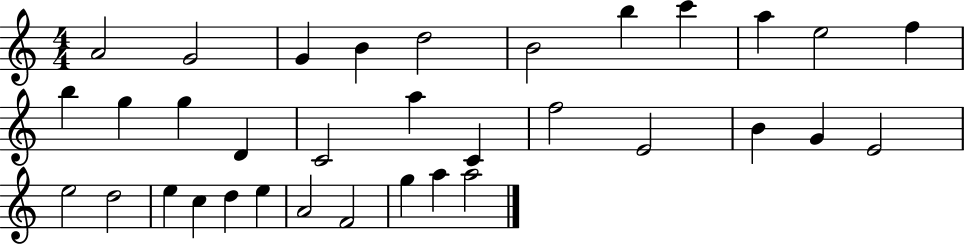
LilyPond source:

{
  \clef treble
  \numericTimeSignature
  \time 4/4
  \key c \major
  a'2 g'2 | g'4 b'4 d''2 | b'2 b''4 c'''4 | a''4 e''2 f''4 | \break b''4 g''4 g''4 d'4 | c'2 a''4 c'4 | f''2 e'2 | b'4 g'4 e'2 | \break e''2 d''2 | e''4 c''4 d''4 e''4 | a'2 f'2 | g''4 a''4 a''2 | \break \bar "|."
}